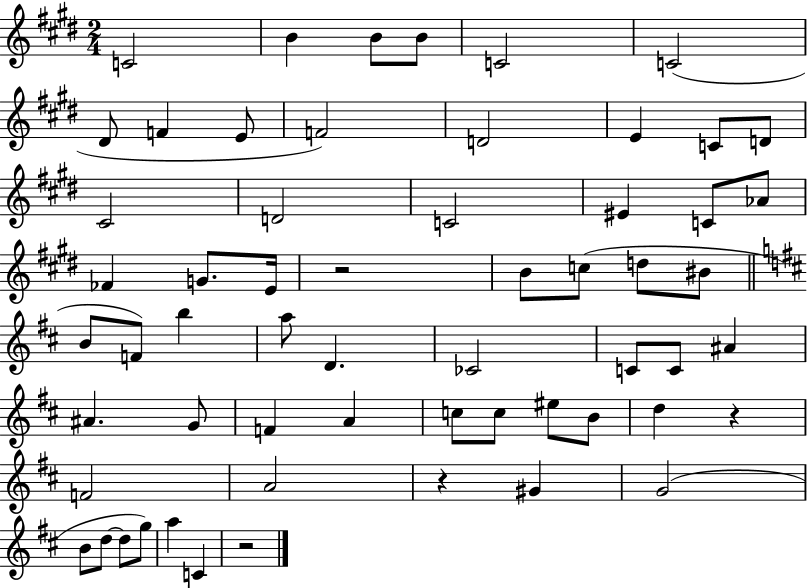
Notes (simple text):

C4/h B4/q B4/e B4/e C4/h C4/h D#4/e F4/q E4/e F4/h D4/h E4/q C4/e D4/e C#4/h D4/h C4/h E#4/q C4/e Ab4/e Fb4/q G4/e. E4/s R/h B4/e C5/e D5/e B#4/e B4/e F4/e B5/q A5/e D4/q. Cb4/h C4/e C4/e A#4/q A#4/q. G4/e F4/q A4/q C5/e C5/e E#5/e B4/e D5/q R/q F4/h A4/h R/q G#4/q G4/h B4/e D5/e D5/e G5/e A5/q C4/q R/h